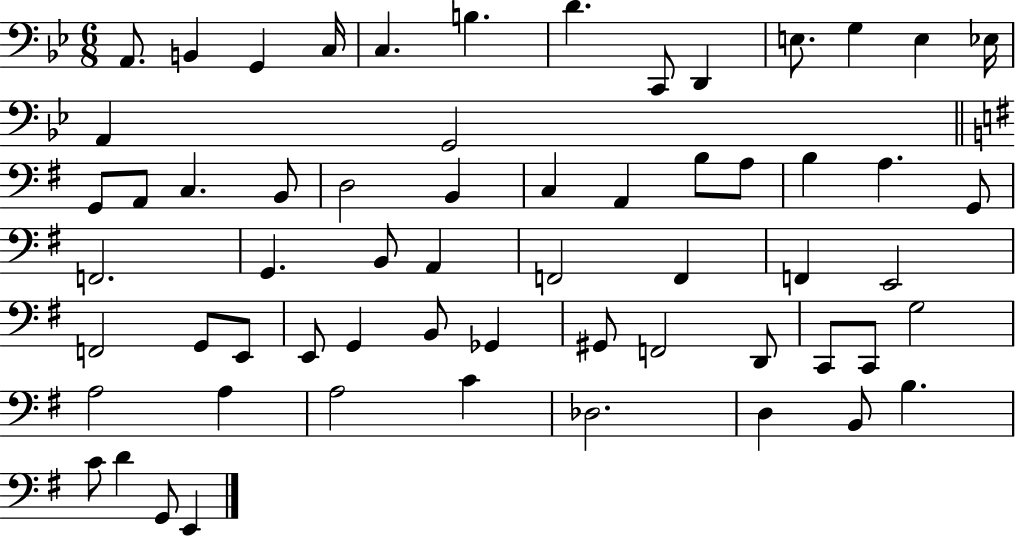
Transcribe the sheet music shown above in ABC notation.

X:1
T:
M:6/8
L:1/8
K:Bb clef=bass
A,,3/2 =B,,2 G,,2 C,/2 | C,3 =B,3 | D3 C,, D,,2 | =E,3/2 G,2 =E,2 _E,/2 |
A,,2 G,,4 ||
K:Em clef=bass
G,, A,, C,3 B,, | D,4 B,,2 | C,2 A,,2 B, A, | B,2 A,3 G,, |
=F,,6 | G,,3 B,, A,,2 | =F,,4 =F,,2 | =F,,2 E,,4 |
=F,,4 G,, E,, | E,, G,,2 B,, _G,,2 | ^G,, =F,,4 D,, | C,, C,, G,4 |
A,4 A,2 | A,4 C2 | _D,6 | D,2 B,, B,3 |
C D2 G,, E,,2 |]